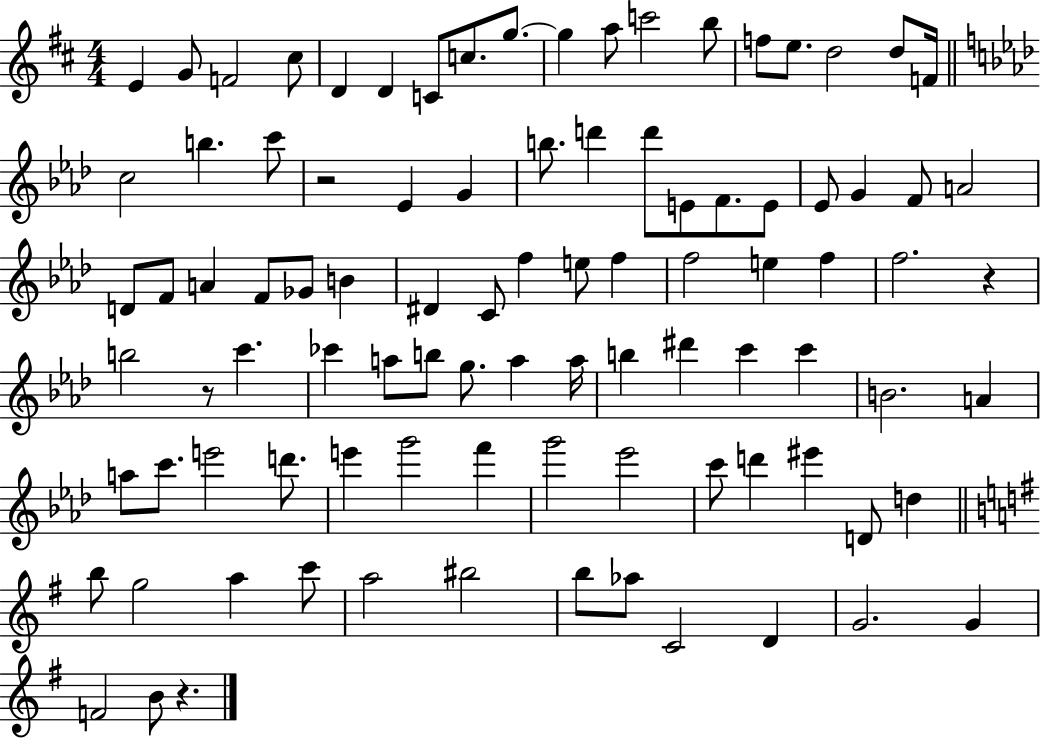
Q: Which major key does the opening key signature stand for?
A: D major